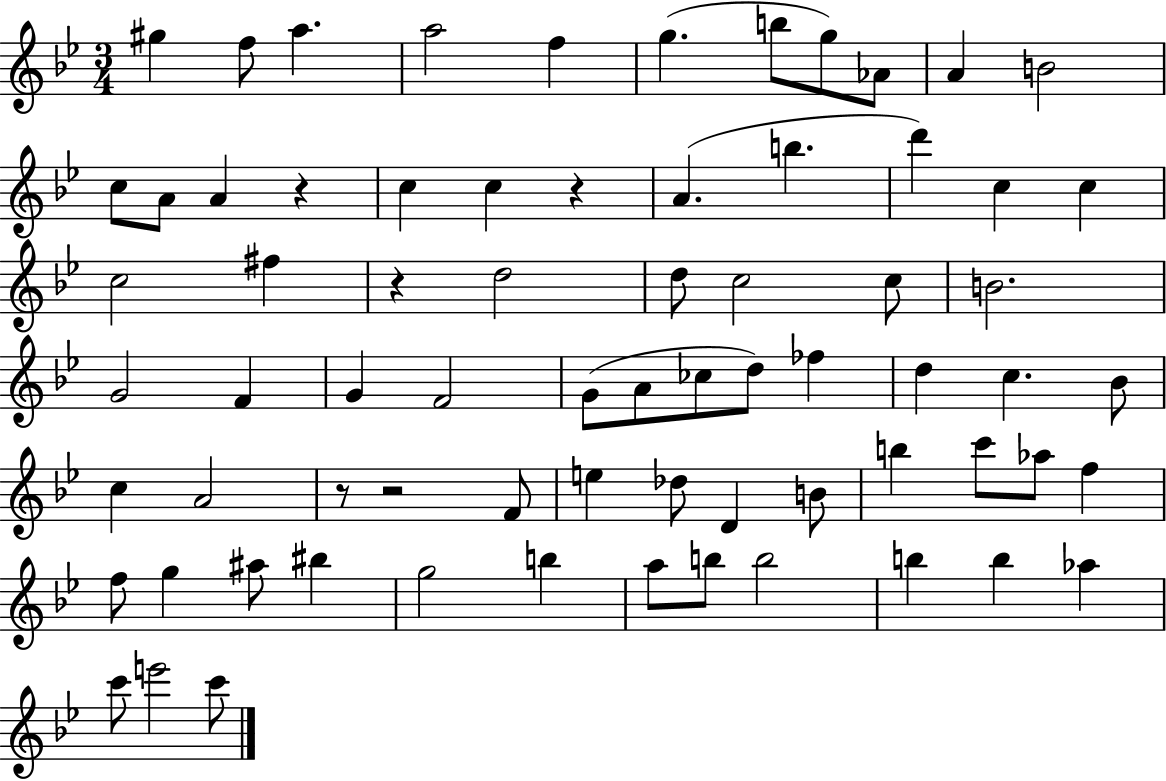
{
  \clef treble
  \numericTimeSignature
  \time 3/4
  \key bes \major
  gis''4 f''8 a''4. | a''2 f''4 | g''4.( b''8 g''8) aes'8 | a'4 b'2 | \break c''8 a'8 a'4 r4 | c''4 c''4 r4 | a'4.( b''4. | d'''4) c''4 c''4 | \break c''2 fis''4 | r4 d''2 | d''8 c''2 c''8 | b'2. | \break g'2 f'4 | g'4 f'2 | g'8( a'8 ces''8 d''8) fes''4 | d''4 c''4. bes'8 | \break c''4 a'2 | r8 r2 f'8 | e''4 des''8 d'4 b'8 | b''4 c'''8 aes''8 f''4 | \break f''8 g''4 ais''8 bis''4 | g''2 b''4 | a''8 b''8 b''2 | b''4 b''4 aes''4 | \break c'''8 e'''2 c'''8 | \bar "|."
}